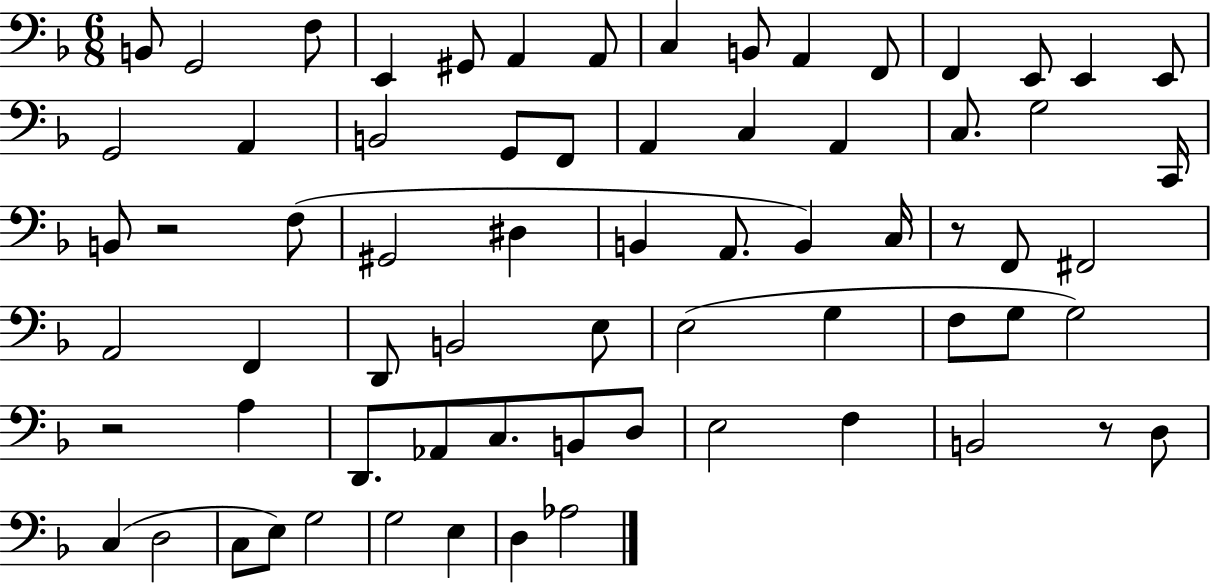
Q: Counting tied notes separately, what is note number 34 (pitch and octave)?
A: C3